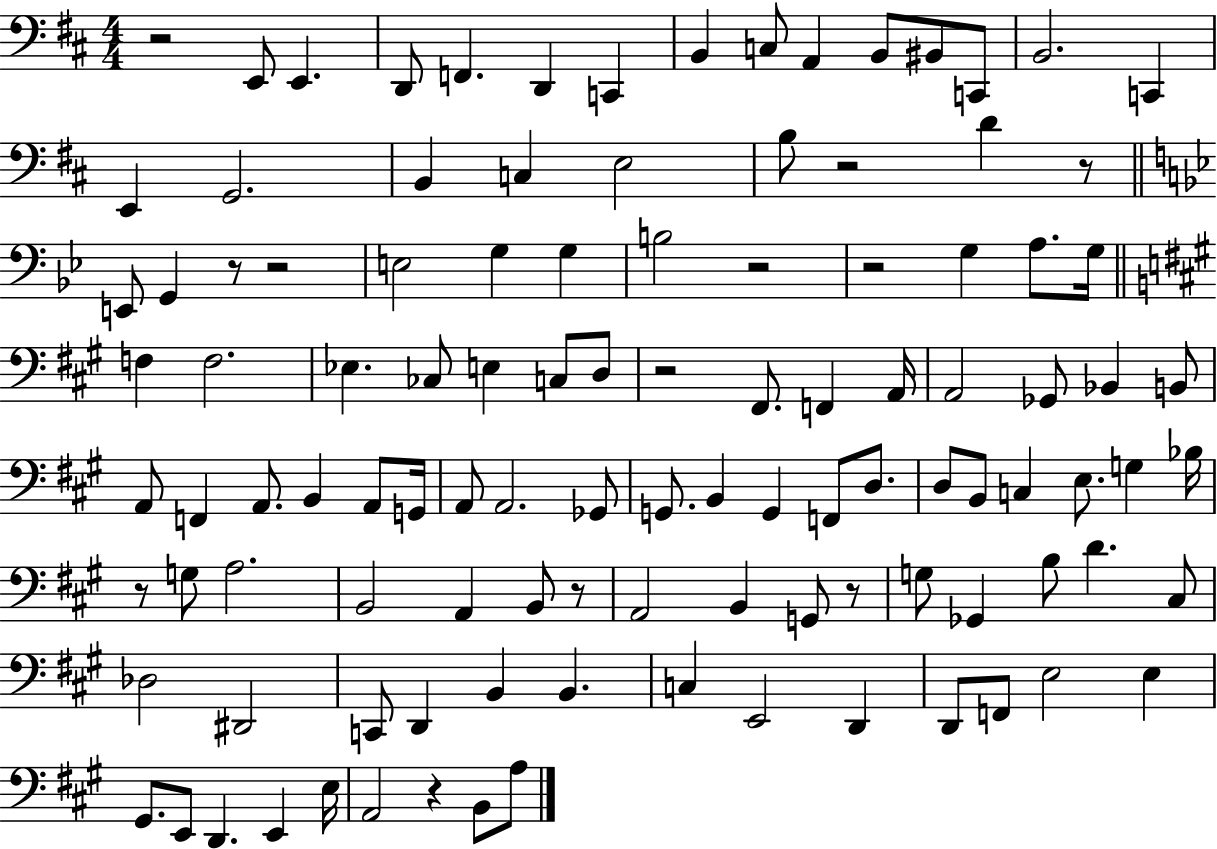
R/h E2/e E2/q. D2/e F2/q. D2/q C2/q B2/q C3/e A2/q B2/e B#2/e C2/e B2/h. C2/q E2/q G2/h. B2/q C3/q E3/h B3/e R/h D4/q R/e E2/e G2/q R/e R/h E3/h G3/q G3/q B3/h R/h R/h G3/q A3/e. G3/s F3/q F3/h. Eb3/q. Cb3/e E3/q C3/e D3/e R/h F#2/e. F2/q A2/s A2/h Gb2/e Bb2/q B2/e A2/e F2/q A2/e. B2/q A2/e G2/s A2/e A2/h. Gb2/e G2/e. B2/q G2/q F2/e D3/e. D3/e B2/e C3/q E3/e. G3/q Bb3/s R/e G3/e A3/h. B2/h A2/q B2/e R/e A2/h B2/q G2/e R/e G3/e Gb2/q B3/e D4/q. C#3/e Db3/h D#2/h C2/e D2/q B2/q B2/q. C3/q E2/h D2/q D2/e F2/e E3/h E3/q G#2/e. E2/e D2/q. E2/q E3/s A2/h R/q B2/e A3/e